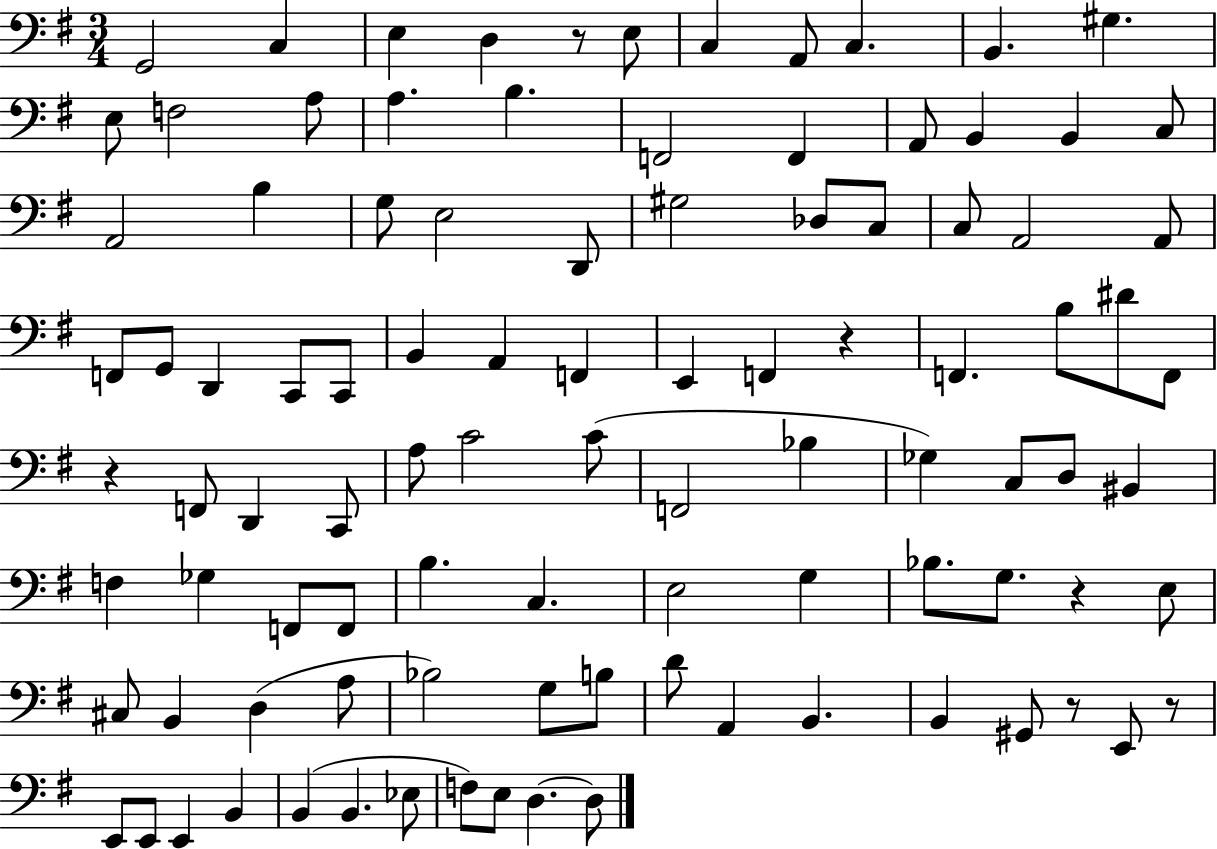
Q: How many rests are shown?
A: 6